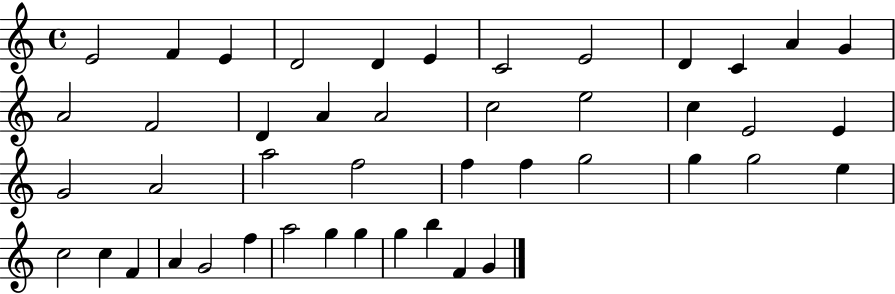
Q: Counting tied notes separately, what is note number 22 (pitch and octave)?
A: E4